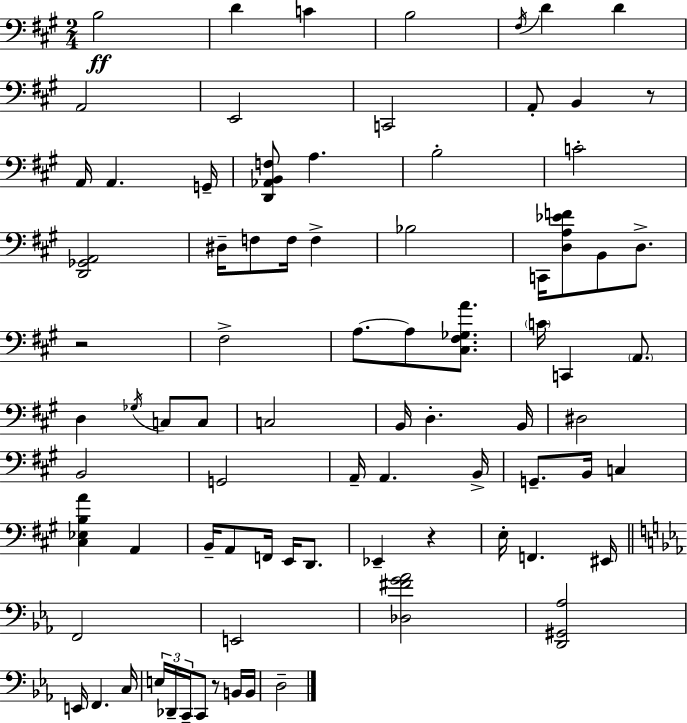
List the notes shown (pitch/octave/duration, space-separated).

B3/h D4/q C4/q B3/h {F#3/s} D4/q D4/q A2/h E2/h C2/h A2/e B2/q R/e A2/s A2/q. G2/s [D2,Ab2,B2,F3]/e A3/q. B3/h C4/h [D2,Gb2,A2]/h D#3/s F3/e F3/s F3/q Bb3/h C2/s [D3,A3,Eb4,F4]/e B2/e D3/e. R/h F#3/h A3/e. A3/e [C#3,F#3,Gb3,A4]/e. C4/s C2/q A2/e. D3/q {Gb3/s} C3/e C3/e C3/h B2/s D3/q. B2/s D#3/h B2/h G2/h A2/s A2/q. B2/s G2/e. B2/s C3/q [C#3,Eb3,B3,A4]/q A2/q B2/s A2/e F2/s E2/s D2/e. Eb2/q R/q E3/s F2/q. E#2/s F2/h E2/h [Db3,F#4,G4,Ab4]/h [D2,G#2,Ab3]/h E2/s F2/q. C3/s 3(E3/s Db2/s C2/s) C2/e R/e B2/s B2/s D3/h